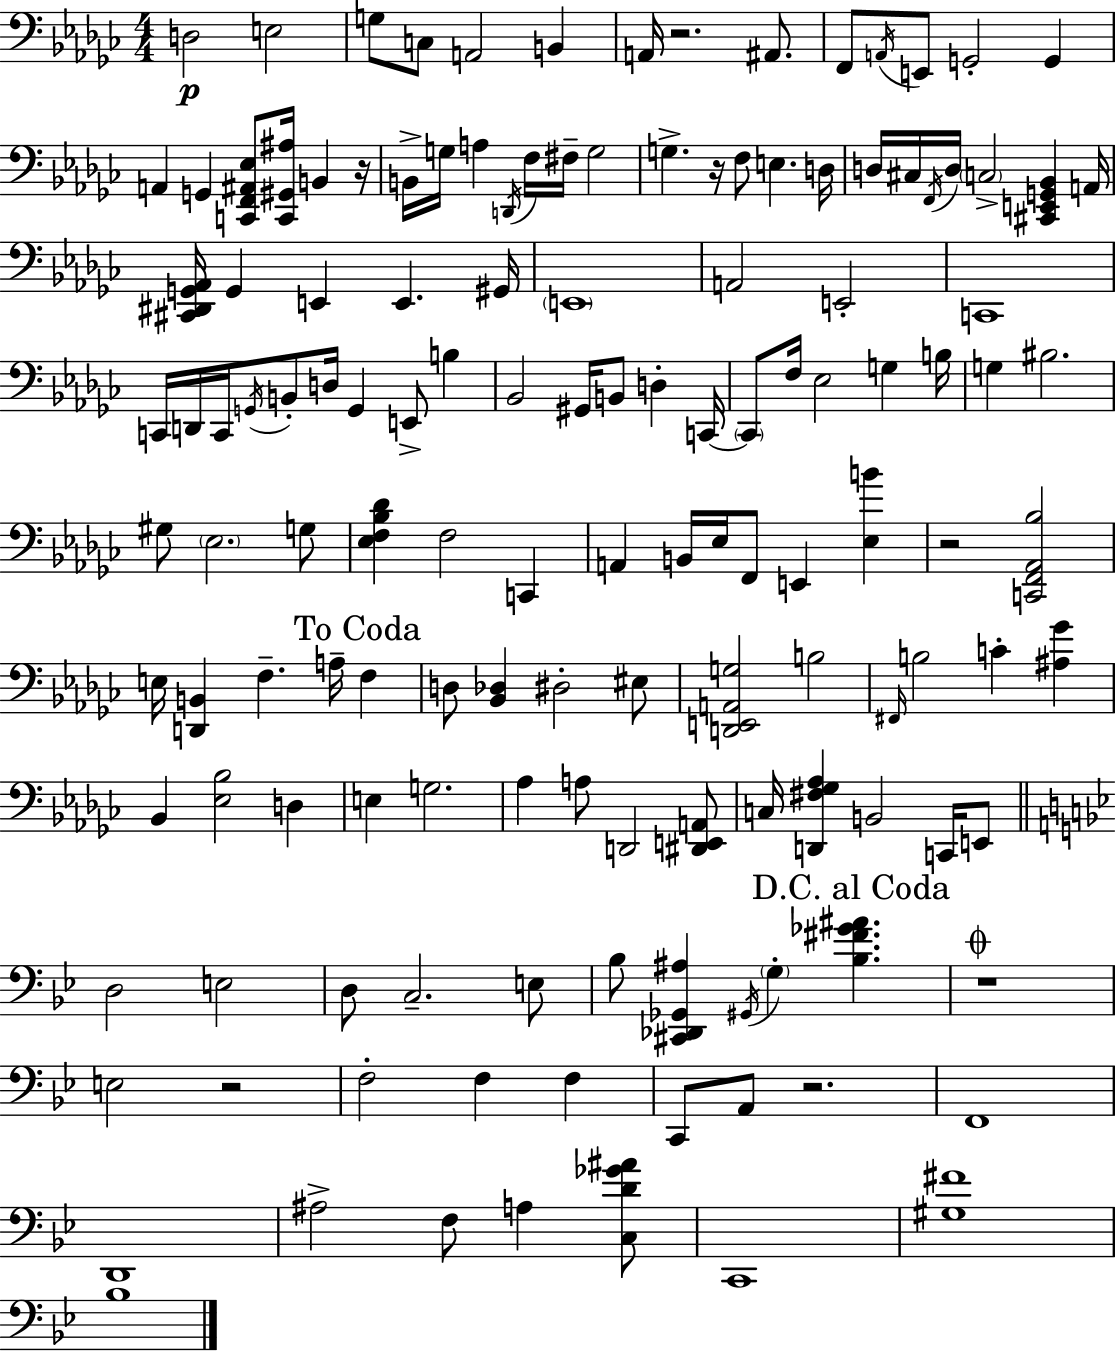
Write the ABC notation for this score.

X:1
T:
M:4/4
L:1/8
K:Ebm clef=bass
!p!=D,4 =E,4 | =G, =C, =A,,4 =B,,2 | =A,,/2 z6 ^A,,3/2 | F,, {/=A,,/2} =E,, .=G,,4 =G,,2 |
=A,,2 =G,,2 [=C,,F,,^A,,E,] [=C,,^G,,^A,]/2 =B,,2 z/2 | !accent!=B,,/2 =G,/2 =A,2 {/=D,,/2} F,/2 !tenuto!^F,/2 =G,4 | !accent!=G,3 z/2 F, =E,3 =D,/2 | =D,/2 ^C,/2 {/F,,/2} =D,/2 !accent!=C,4 [^C,,=E,,=G,,B,,]2 =A,,/2 |
[^C,,^D,,=G,,A,,]/2 =G,,2 =E,,2 =E,,3 ^G,,/2 | =E,,8 | =A,,4 .=E,,4 | =C,,8 |
=C,,/2 =D,,/2 =C,,/2 {/=G,,/2} .=B,, =D,/2 =G,,2 !accent!=E,, =B,2 | B,,4 ^G,,/2 =B,, .=D,2 =C,,/2- | =C,, F,/2 E,4 =G,2 =B,/2 | =G,2 ^B,6 |
^G, E,6 =G, | [E,F,B,D]2 F,4 =C,,2 | =A,,2 =B,,/2 E,/2 F,, =E,,2 [_E,=B]2 | z4 [=C,,F,,A,,B,]4 |
=E,/2 [=D,,=B,,]2 !tenuto!F,3 !tenuto!=A,/2 F,2 "^To Coda"| =D, [B,,_D,]2 .^D,4 ^E, | [=D,,=E,,=A,,=G,]4 =B,4 | {^F,,/2} =B,4 .=C2 [^A,G]2 |
B,,2 [E,B,]4 =D,2 | =E,2 =G,6 | A,2 =A, =D,,4 [^D,,=E,,=A,,] | =C,/2 [=D,,^F,G,A,]2 =B,,4 =C,,/2 =E,, ||
K:Gm clef=bass
D,4 =E,4 | D, !tenuto!C,6 =E, | B, [^C,,_D,,_G,,^A,]2 {/^G,,/2} .=G,2 [B,^F_G^A]3 "^D.C. al Coda"| !coda!z8 |
=E,4 z4 | .F,4 F,2 F,2 | C,, A,, z6 | F,,8 |
D,,8 | !accent!^A,4 F, =A,2 [C,D_G^A] | C,,8 | [^G,^F]8 |
B,8 |]